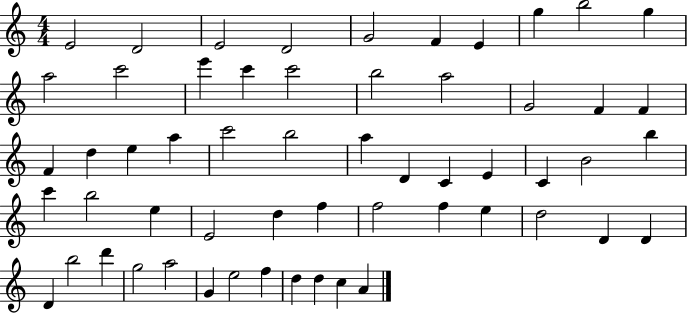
X:1
T:
M:4/4
L:1/8
K:C
E4 D4 | E4 D4 | G4 F2 E2 | g2 b4 g2 |
a4 c'4 | e'2 c'2 c'4 | b4 a4 | G4 F2 F2 |
F2 d2 e2 a2 | c'4 b4 | a2 D2 C2 E2 | C2 B4 b2 |
c'2 b4 e2 | E4 d2 f2 | f4 f2 e2 | d4 D2 D2 |
D2 b4 d'2 | g4 a4 | G2 e4 f2 | d2 d2 c2 A2 |]